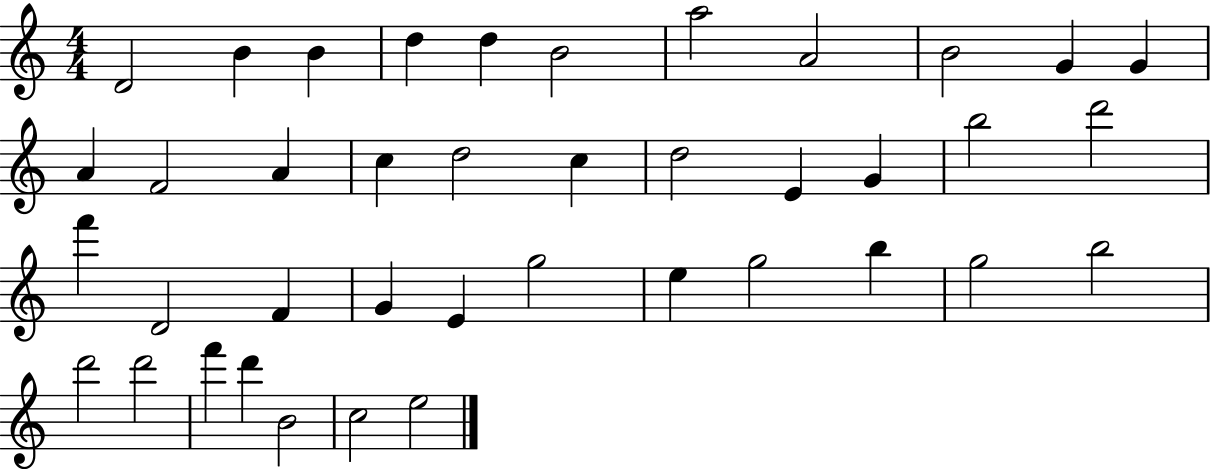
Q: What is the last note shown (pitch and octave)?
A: E5